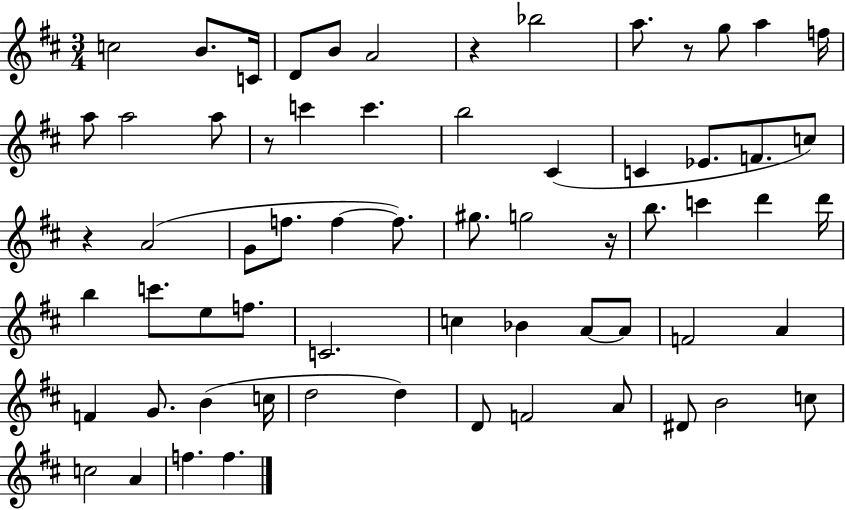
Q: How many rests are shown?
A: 5